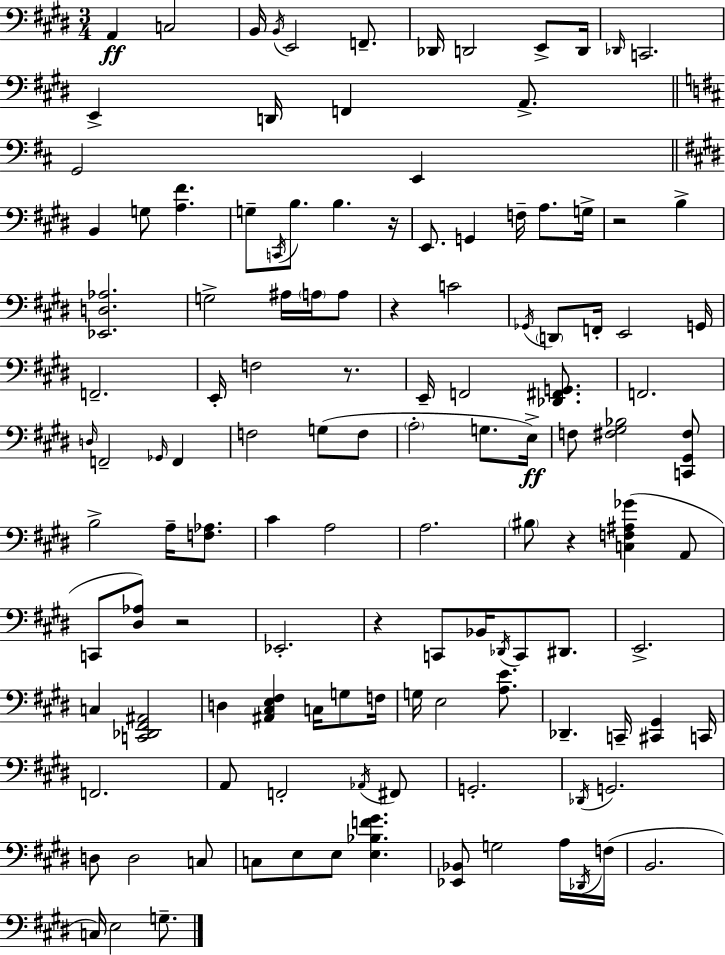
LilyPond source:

{
  \clef bass
  \numericTimeSignature
  \time 3/4
  \key e \major
  a,4\ff c2 | b,16 \acciaccatura { b,16 } e,2 f,8.-- | des,16 d,2 e,8-> d,16 | \grace { des,16 } c,2. | \break e,4-> d,16 f,4 a,8.-> | \bar "||" \break \key b \minor g,2 e,4 | \bar "||" \break \key e \major b,4 g8 <a fis'>4. | g8-- \acciaccatura { c,16 } b8. b4. r16 | e,8. g,4 f16-- a8. g16-> | r2 b4-> | \break <ees, d aes>2. | g2-> ais16 \parenthesize a16 a8 | r4 c'2 | \acciaccatura { ges,16 } \parenthesize d,8 f,16-. e,2 g,16 | \break f,2.-- | e,16-. f2 r8. | e,16-- f,2 <des, fis, g,>8. | f,2. | \break \grace { d16 } f,2-- \grace { ges,16 } f,4 | f2 g8( f8 | \parenthesize a2-. g8. e16->\ff) | f8 <fis gis bes>2 <c, gis, fis>8 | \break b2-> a16-- <f aes>8. | cis'4 a2 | a2. | \parenthesize bis8 r4 <c f ais ges'>4( a,8 | \break c,8 <dis aes>8) r2 | ees,2.-. | r4 c,8 bes,16 \acciaccatura { des,16 } c,8 dis,8. | e,2.-> | \break c4 <c, des, fis, ais,>2 | d4 <ais, cis e fis>4 c16 g8 f16 | g16 e2 <a e'>8. | des,4.-- c,16-- <cis, gis,>4 c,16 | \break f,2. | a,8 f,2-. \acciaccatura { aes,16 } fis,8 | g,2.-. | \acciaccatura { des,16 } g,2. | \break d8 d2 c8 | c8 e8 e8 <e bes f' gis'>4. | <ees, bes,>8 g2 a16 \acciaccatura { des,16 } f16( | b,2. | \break c16) e2 g8.-- | \bar "|."
}